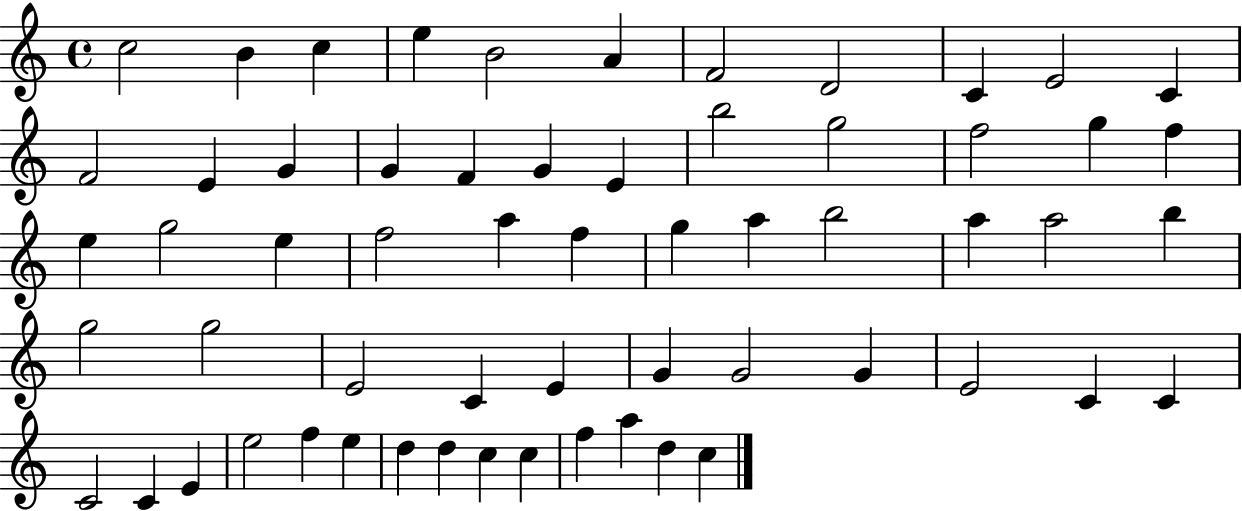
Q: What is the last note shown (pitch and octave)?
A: C5